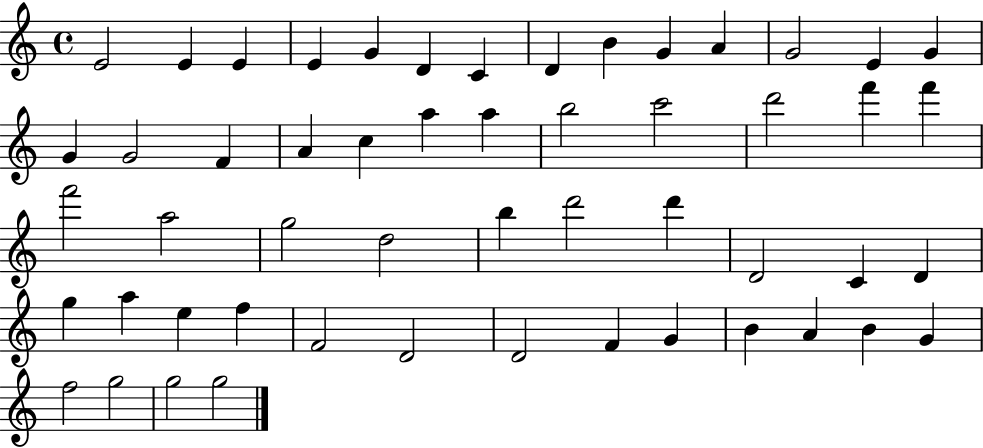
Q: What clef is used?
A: treble